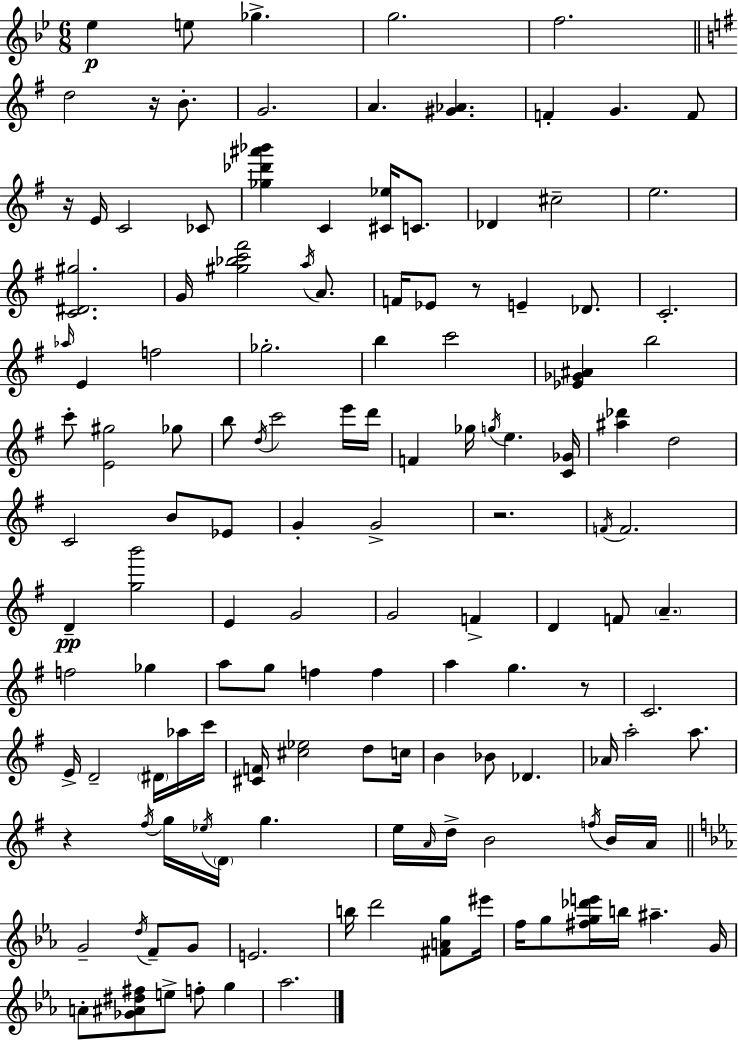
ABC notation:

X:1
T:
M:6/8
L:1/8
K:Bb
!p!e2 =e !accent!_g3 | g6 | f6 ||
K:G
d4 z/2 .B3/2 | G6 | A3 [^G_A]3 | .=F2 G3 =F |
z/2 E/2 C4 _C | [_g_d'^a'_b']2 C2 [^C_e]/2 =C3/2 | _D2 !tenuto!^c4 | e6 |
[C^D^g]6 | G/2 [^g_bc'f']4 {/a/2} A3/2 | =F/2 _E z !tenuto!=E2 _D3/2 | .C6 |
{_a/2} E2 =f4 | ._g6 | b2 c'4 | [_E_G^A]2 b4 |
.c' [E^g]4 _g | b {/d/2} c'4 e'/2 d'/2 | =F2 _g/2 {/=g/2} e3 [C_G]/2 | [^a_d']2 =d4 |
C4 B _E | .G2 !accent!G4 | z6 | {/=F/2} =F6 |
!pp!!tenuto!D2 [gb']4 | E2 G4 | G4 !accent!=F2 | D2 =F !tenuto!A3 |
=f4 _g2 | a g =f2 =f2 | a2 g3 z | C6 |
!accent!E/2 !tenuto!D4 ^D/2 _a/2 c'/2 | [^C=F]/2 [^c_e]4 d =c/2 | B2 _B _D3 | _A/2 .=a4 =a3/2 |
z2 {/f/2} g/2 {/_e/2} D/2 g3 | e/2 {A/2} !accent!d/2 B4 {/=f/2} B/2 A/2 ||
K:Eb
!tenuto!G4 {/d/2} !tenuto!F G | =E6 | =b/2 d'4 [^F=Ag] ^e'/2 | f/2 g [^fg_d'=e']/2 =b/2 !tenuto!^a3 G/2 |
.=A [_G^A^d^f] !accent!=e .=f =g2 | a6 |]